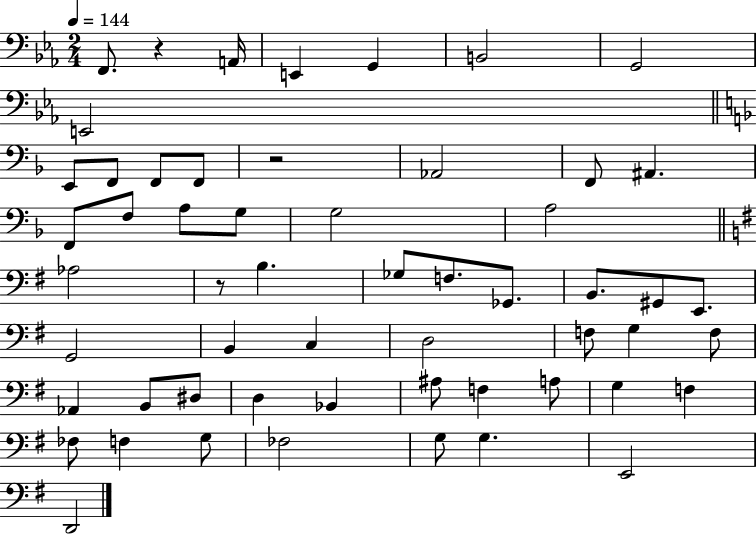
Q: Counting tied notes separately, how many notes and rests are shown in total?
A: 56